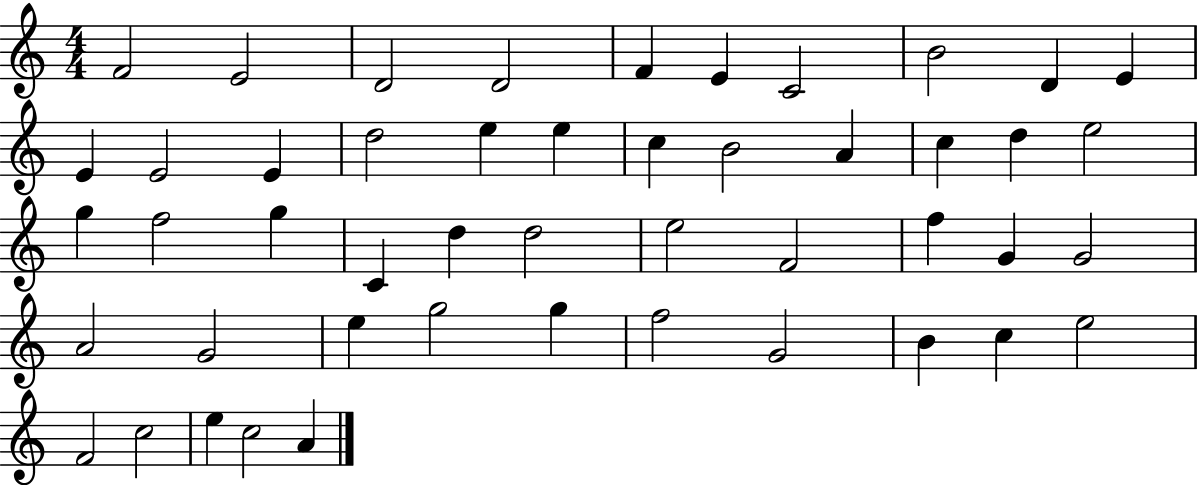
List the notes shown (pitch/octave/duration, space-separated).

F4/h E4/h D4/h D4/h F4/q E4/q C4/h B4/h D4/q E4/q E4/q E4/h E4/q D5/h E5/q E5/q C5/q B4/h A4/q C5/q D5/q E5/h G5/q F5/h G5/q C4/q D5/q D5/h E5/h F4/h F5/q G4/q G4/h A4/h G4/h E5/q G5/h G5/q F5/h G4/h B4/q C5/q E5/h F4/h C5/h E5/q C5/h A4/q